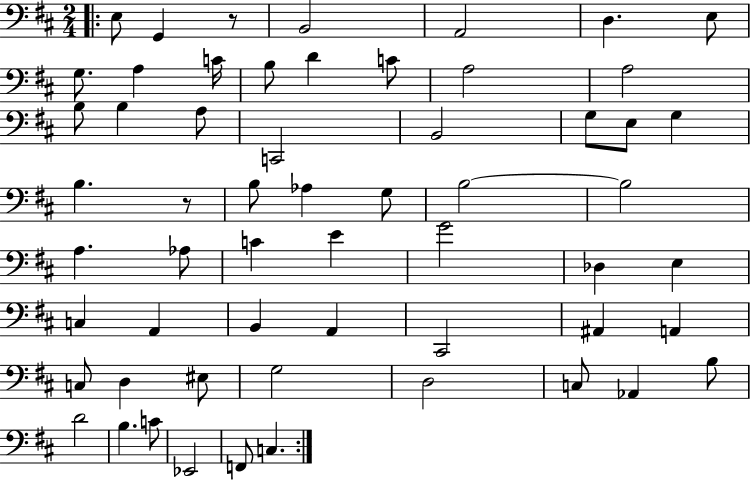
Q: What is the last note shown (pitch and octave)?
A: C3